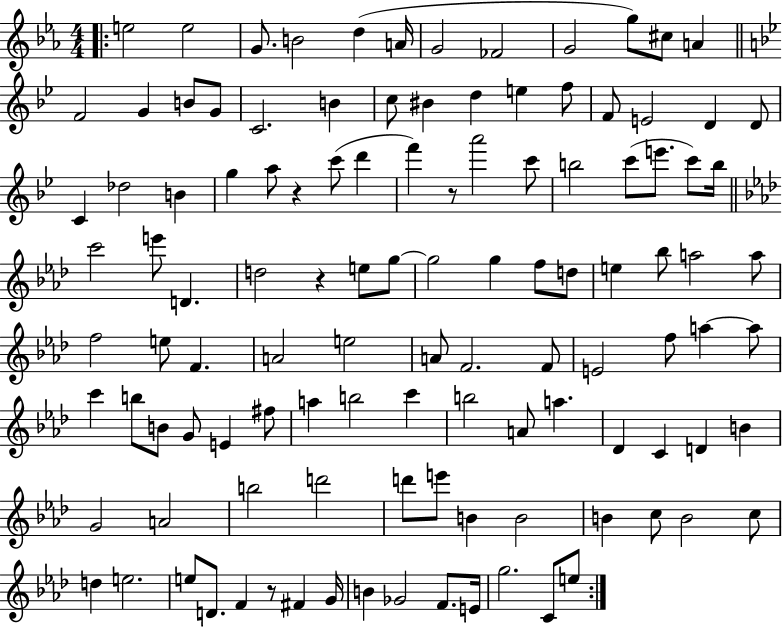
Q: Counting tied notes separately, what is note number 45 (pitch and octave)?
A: D4